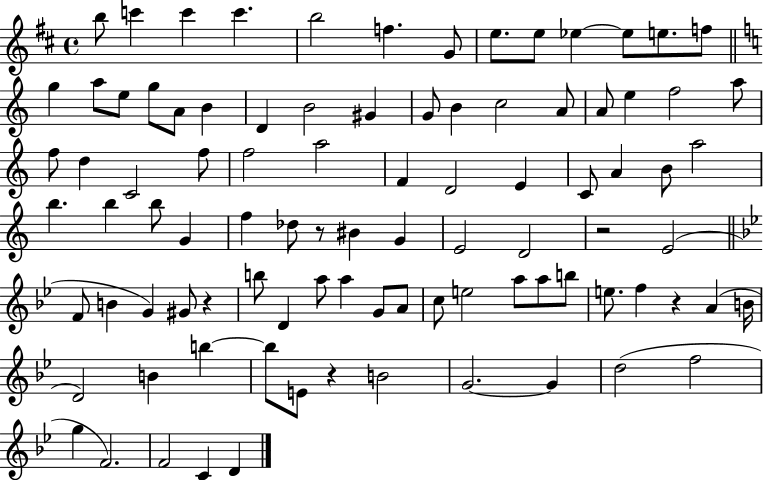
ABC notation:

X:1
T:
M:C
L:1/8
K:D
b =c'2 =c'2 =c'3 | b4 =f3 G | e3/2 e _e2- _e =e3/2 =f ||
K:Am
g2 a e g A B2 | D2 B4 ^G2 | G B2 c4 A | A e2 f4 a |
f d2 C4 f | f4 a4 | F2 D4 E2 | C A2 B a4 |
b3 b2 b G2 | f2 _d z ^B2 G2 | E4 D4 | z4 (E4 ||
K:Gm
F =B2 G2) ^G z2 | =b D2 a a2 G A | c =e4 a a =b | =e3/2 f2 z2 (A2 =B/2 |
D4) =B2 =b2- | =b =E z2 =B4 | G6- G2 | (d4 f4 |
g2 F6) | F4 C2 D2 |]